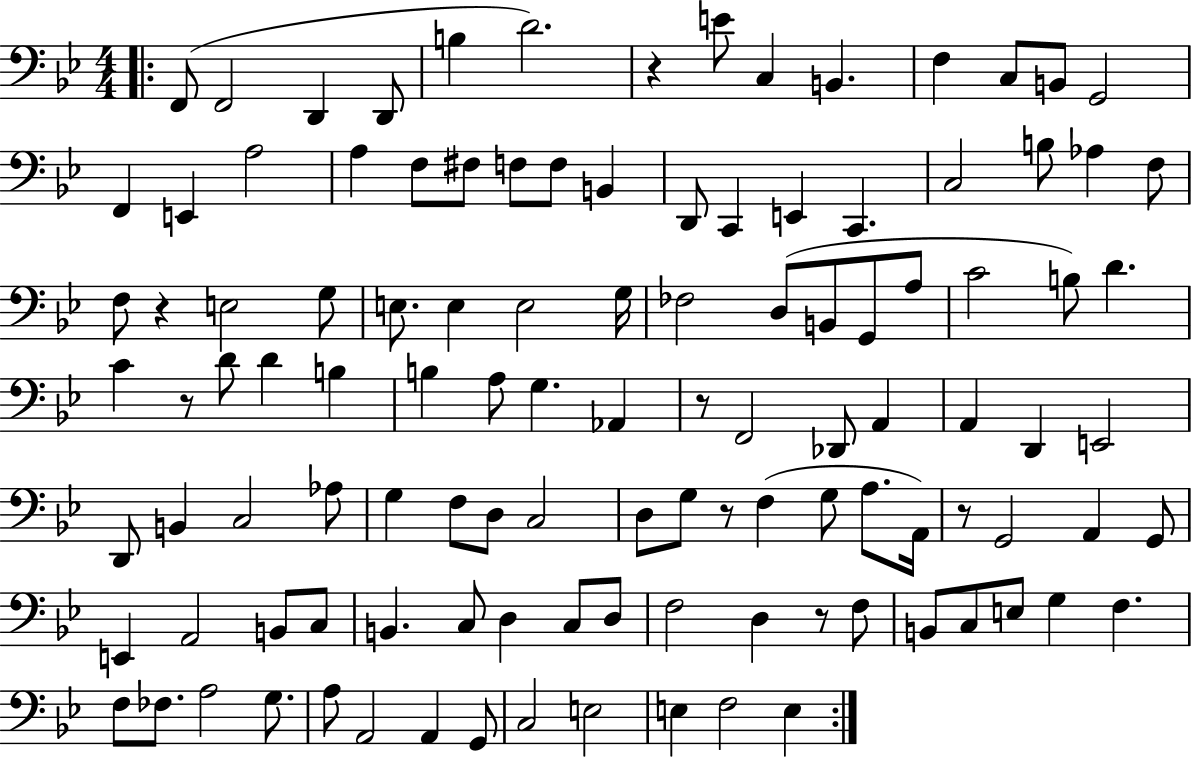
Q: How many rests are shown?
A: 7